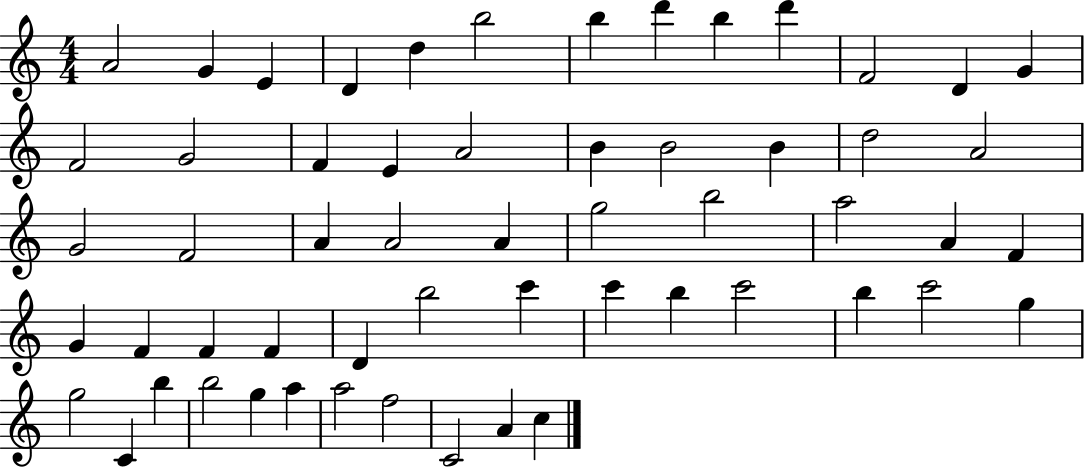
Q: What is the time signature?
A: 4/4